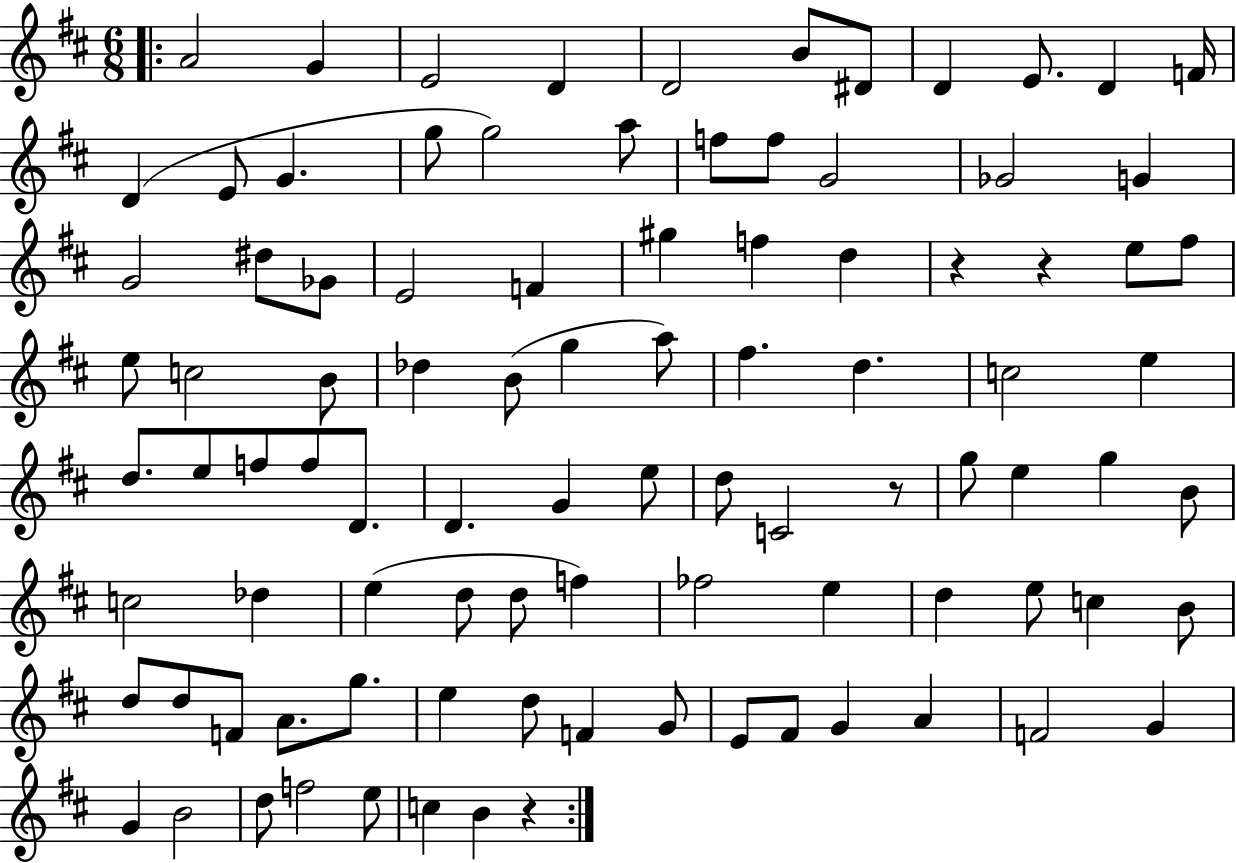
A4/h G4/q E4/h D4/q D4/h B4/e D#4/e D4/q E4/e. D4/q F4/s D4/q E4/e G4/q. G5/e G5/h A5/e F5/e F5/e G4/h Gb4/h G4/q G4/h D#5/e Gb4/e E4/h F4/q G#5/q F5/q D5/q R/q R/q E5/e F#5/e E5/e C5/h B4/e Db5/q B4/e G5/q A5/e F#5/q. D5/q. C5/h E5/q D5/e. E5/e F5/e F5/e D4/e. D4/q. G4/q E5/e D5/e C4/h R/e G5/e E5/q G5/q B4/e C5/h Db5/q E5/q D5/e D5/e F5/q Fb5/h E5/q D5/q E5/e C5/q B4/e D5/e D5/e F4/e A4/e. G5/e. E5/q D5/e F4/q G4/e E4/e F#4/e G4/q A4/q F4/h G4/q G4/q B4/h D5/e F5/h E5/e C5/q B4/q R/q